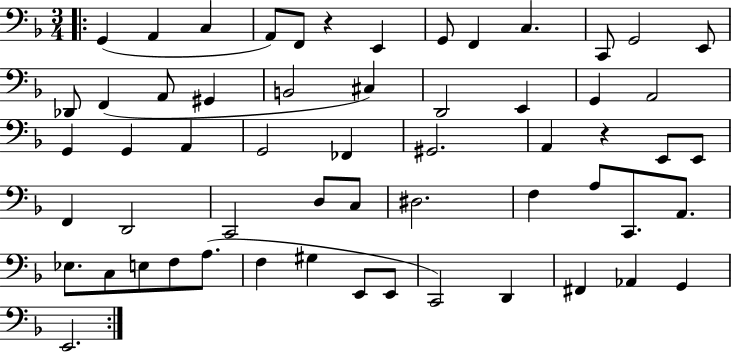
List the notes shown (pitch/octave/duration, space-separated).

G2/q A2/q C3/q A2/e F2/e R/q E2/q G2/e F2/q C3/q. C2/e G2/h E2/e Db2/e F2/q A2/e G#2/q B2/h C#3/q D2/h E2/q G2/q A2/h G2/q G2/q A2/q G2/h Fb2/q G#2/h. A2/q R/q E2/e E2/e F2/q D2/h C2/h D3/e C3/e D#3/h. F3/q A3/e C2/e. A2/e. Eb3/e. C3/e E3/e F3/e A3/e. F3/q G#3/q E2/e E2/e C2/h D2/q F#2/q Ab2/q G2/q E2/h.